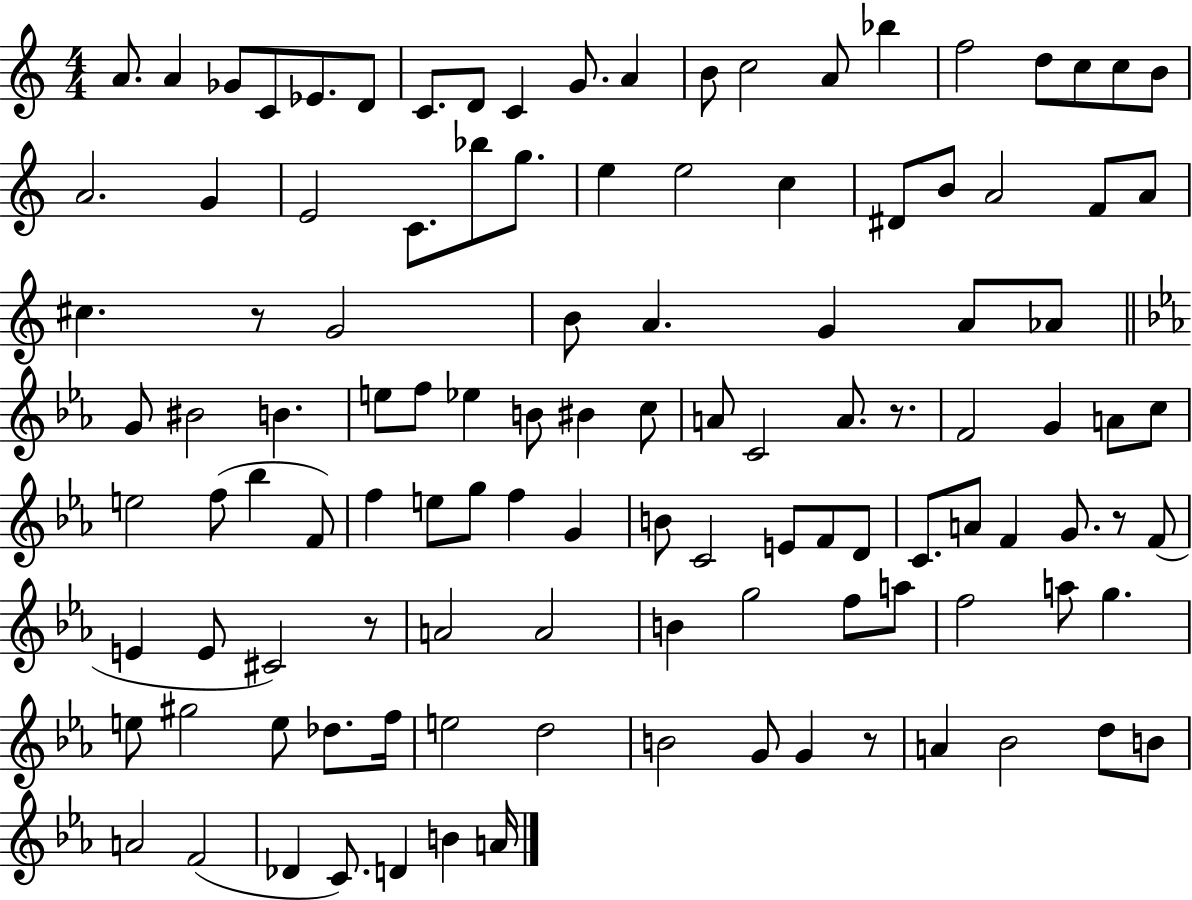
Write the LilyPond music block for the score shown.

{
  \clef treble
  \numericTimeSignature
  \time 4/4
  \key c \major
  a'8. a'4 ges'8 c'8 ees'8. d'8 | c'8. d'8 c'4 g'8. a'4 | b'8 c''2 a'8 bes''4 | f''2 d''8 c''8 c''8 b'8 | \break a'2. g'4 | e'2 c'8. bes''8 g''8. | e''4 e''2 c''4 | dis'8 b'8 a'2 f'8 a'8 | \break cis''4. r8 g'2 | b'8 a'4. g'4 a'8 aes'8 | \bar "||" \break \key ees \major g'8 bis'2 b'4. | e''8 f''8 ees''4 b'8 bis'4 c''8 | a'8 c'2 a'8. r8. | f'2 g'4 a'8 c''8 | \break e''2 f''8( bes''4 f'8) | f''4 e''8 g''8 f''4 g'4 | b'8 c'2 e'8 f'8 d'8 | c'8. a'8 f'4 g'8. r8 f'8( | \break e'4 e'8 cis'2) r8 | a'2 a'2 | b'4 g''2 f''8 a''8 | f''2 a''8 g''4. | \break e''8 gis''2 e''8 des''8. f''16 | e''2 d''2 | b'2 g'8 g'4 r8 | a'4 bes'2 d''8 b'8 | \break a'2 f'2( | des'4 c'8.) d'4 b'4 a'16 | \bar "|."
}